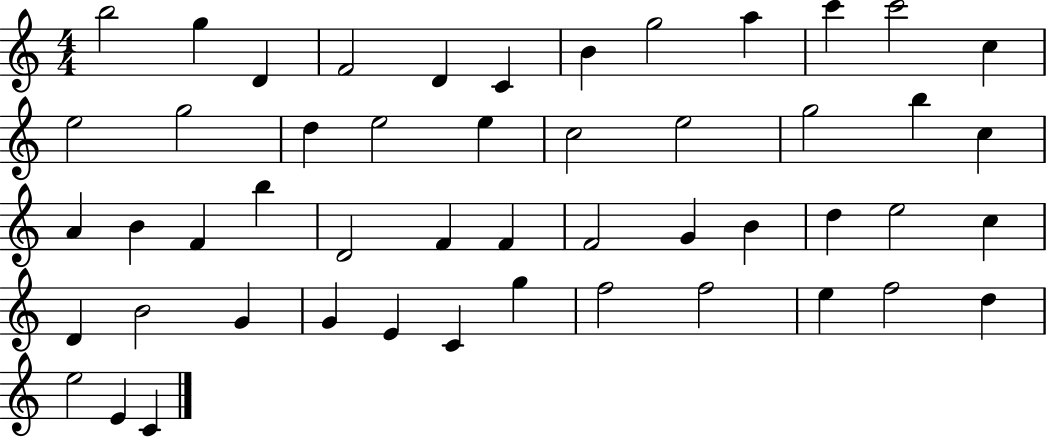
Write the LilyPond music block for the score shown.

{
  \clef treble
  \numericTimeSignature
  \time 4/4
  \key c \major
  b''2 g''4 d'4 | f'2 d'4 c'4 | b'4 g''2 a''4 | c'''4 c'''2 c''4 | \break e''2 g''2 | d''4 e''2 e''4 | c''2 e''2 | g''2 b''4 c''4 | \break a'4 b'4 f'4 b''4 | d'2 f'4 f'4 | f'2 g'4 b'4 | d''4 e''2 c''4 | \break d'4 b'2 g'4 | g'4 e'4 c'4 g''4 | f''2 f''2 | e''4 f''2 d''4 | \break e''2 e'4 c'4 | \bar "|."
}